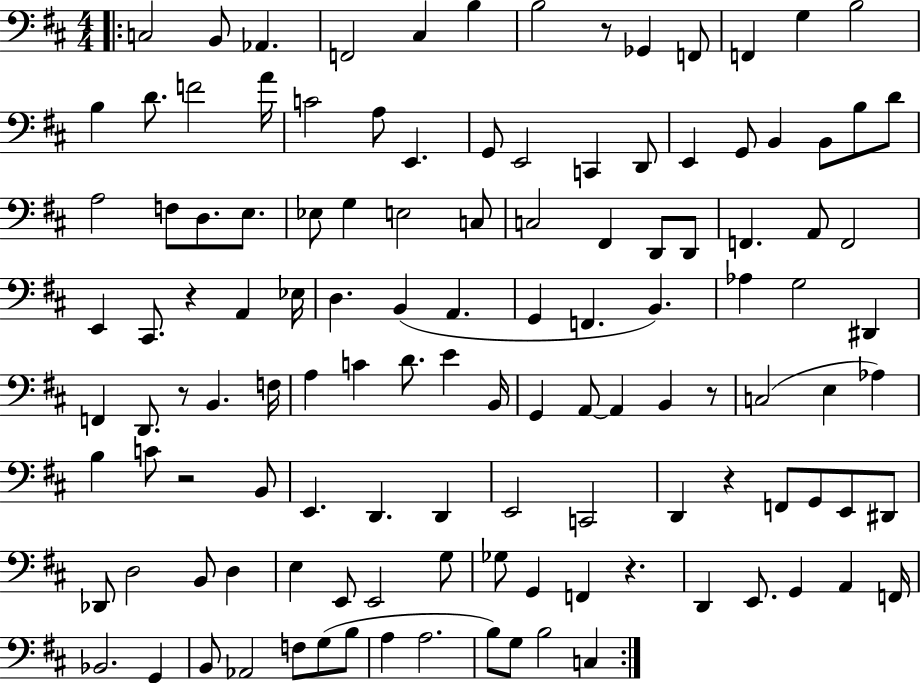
X:1
T:
M:4/4
L:1/8
K:D clef=bass
|: =C,4 B,, _A,,3 | =F,,4 C,2 B,2 | B,4 z _G,,2 =F,, | =F,,2 G,2 B,4 |
B,2 D3/2 =F4 A/2 | =C4 A, E,,3 | G,, E,,4 =C,,2 D,, | E,,2 G,, B,,2 B,, B, D |
A,4 =F, D,3/2 E,3/2 | _E, G,2 =E,4 =C, | =C,4 F,,2 D,, D,, | =F,,3 A,, =F,,4 |
E,,2 C,,3/2 z2 A,,2 _E,/2 | D,3 (B,,2 A,,3 | G,,2 =F,,3 B,,3) | _A,2 G,4 ^D,,2 |
=F,,2 D,,3/2 z B,,3 =F,/2 | A,2 =C2 D3/2 E2 B,,/2 | G,,2 A,,- A,,2 B,,2 z | (=C,4 E,2 _A,2) |
B,2 =C z4 B,, | E,,3 D,,3 D,,2 | E,,4 =C,,4 | D,,2 z2 =F,, G,, E,, ^D,, |
_D,, =D,4 B,, =D,2 | E,2 E,, E,,4 G, | _G, =G,,2 =F,,2 z3 | D,,2 E,,3/2 G,,2 A,,2 =F,,/2 |
_B,,6 G,,2 | B,, _A,,4 =F, (G, B, | A,2 A,6 | B,) G, B,4 =C,2 :|